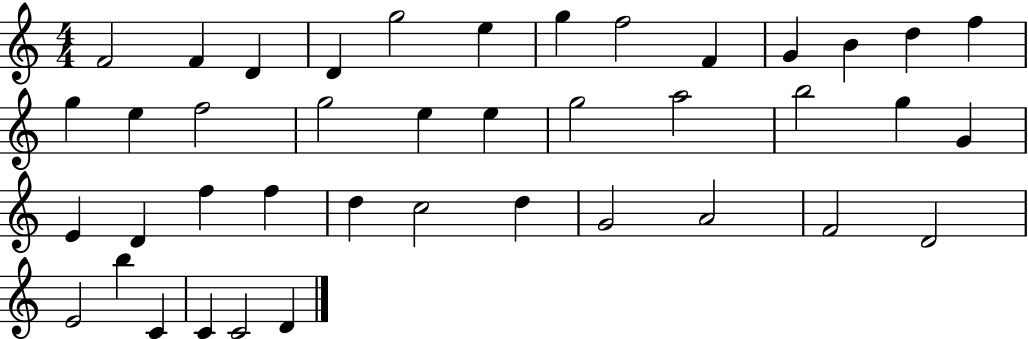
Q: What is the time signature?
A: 4/4